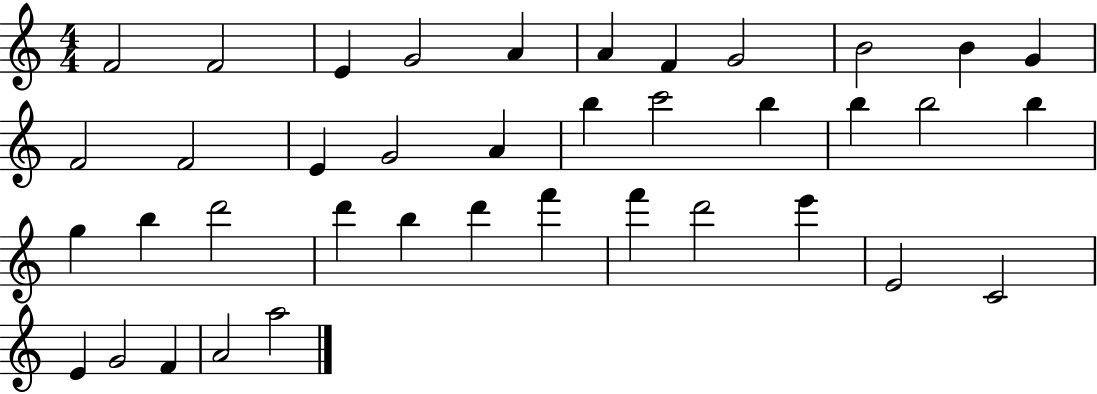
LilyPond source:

{
  \clef treble
  \numericTimeSignature
  \time 4/4
  \key c \major
  f'2 f'2 | e'4 g'2 a'4 | a'4 f'4 g'2 | b'2 b'4 g'4 | \break f'2 f'2 | e'4 g'2 a'4 | b''4 c'''2 b''4 | b''4 b''2 b''4 | \break g''4 b''4 d'''2 | d'''4 b''4 d'''4 f'''4 | f'''4 d'''2 e'''4 | e'2 c'2 | \break e'4 g'2 f'4 | a'2 a''2 | \bar "|."
}